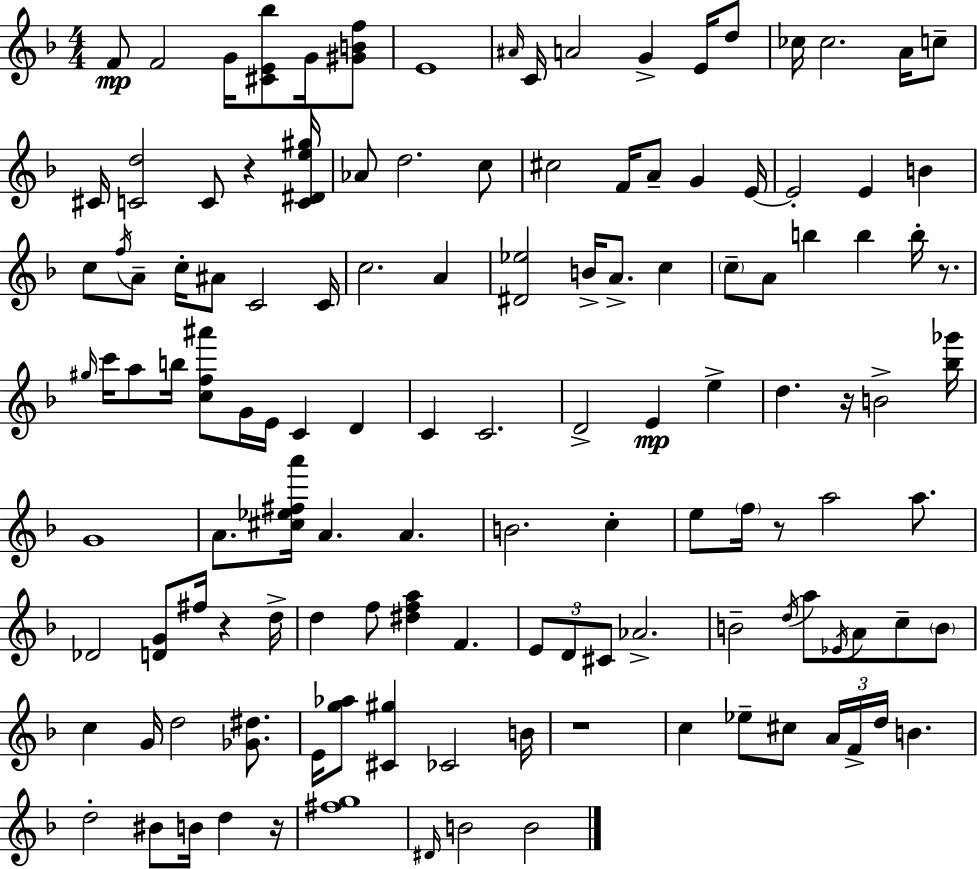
X:1
T:
M:4/4
L:1/8
K:Dm
!mp!F F4 G/2 [^CEb] G/2 [^G=Bf] | E8 | {^A/2} C/2 =A4 !accent!G2 E/2 d | _c/2 _c6 A/2 !tenuto!=c |
^C/2 [=Cd]4 =C z2 [=C^De^g]/2 | _A d6 c | ^c4 F/2 !tenuto!A G2 E/2- | .E4 E2 =B2 |
c {/f/2} !tenuto!A .c/2 ^A C4 C/2 | c6 A2 | [^D_e]4 !accent!=B/2 !accent!A3/2 c2 | !tenuto!c A =b2 =b2 .=b/2 z3/2 |
{^g/2} c'/2 a =b/2 [cf^a'] =G/2 E/2 C2 D2 | C2 C6 | !accent!D4 !mp!E2 !accent!e2 | d3 z/2 !accent!=B4 [_b_g']/2 |
G8 | A3/2 [^c_e^fa']/2 A3 A3 | =B6 .c2 | e f/2 z a4 a3/2 |
_D4 [=DG] ^f/2 z2 !accent!=d/2 | d2 f [^dfa]2 F3 | (3E D ^C !accent!_A6 | !tenuto!=B4 {/d/2} a {/_E/2} A !tenuto!c =B |
c2 G/2 d4 [_G^d]3/2 | E/2 [g_a] [^C^g]2 _C4 =B/2 | z8 | c2 !tenuto!_e ^c (3A/2 !accent!F/2 d/2 =B3 |
.d4 ^B =B/2 d2 z/2 | [^fg]8 | {^D/2} =B4 =B4 |]